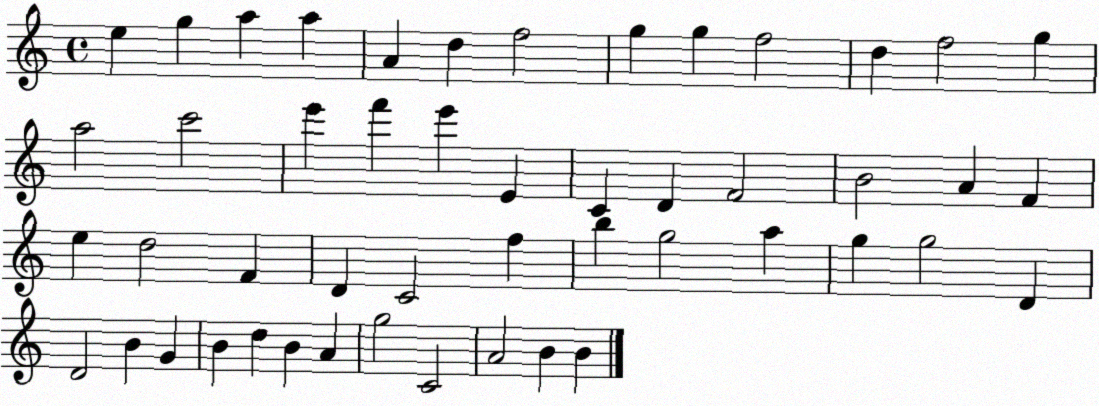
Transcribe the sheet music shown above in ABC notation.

X:1
T:
M:C
L:1/8
K:C
e2 g2 a2 a2 | A2 d2 f4 | g2 g2 f4 | d2 f4 g2 |
a4 c'4 | e'2 f'2 e'2 E2 | C2 D2 F4 | B4 A2 F2 |
e2 d4 F2 | D2 C4 f2 | b2 g4 a2 | g2 g4 D2 |
D4 B2 G2 | B2 d2 B2 A2 | g4 C4 | A4 B2 B2 |]